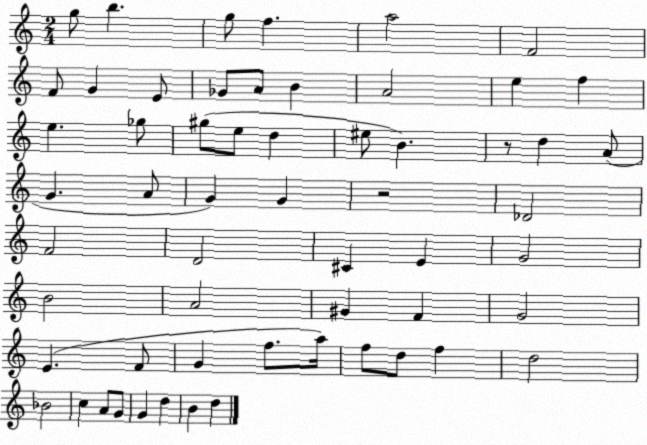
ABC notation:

X:1
T:
M:2/4
L:1/8
K:C
g b3 | g f3 | a4 | F4 |
F G2 E | _G A B2 | A4 | e2 f2 |
e3 _g | (^g e d2 | ^e B3) | z d2 (A |
G3 A | G2) G2 | z4 | _D4 |
F4 | D4 | ^C2 E2 | G4 |
B4 | A4 | ^G2 F2 | G4 |
(E3 F | G2 f3/2 a/2) | f d f2 | d4 |
_B4 | c2 A G | G2 d2 | B2 d2 |]